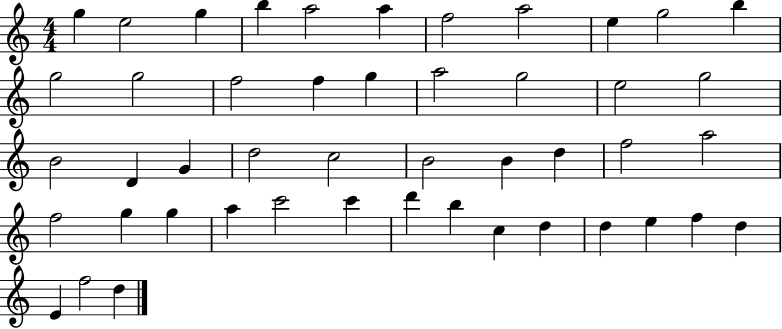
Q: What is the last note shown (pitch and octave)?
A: D5